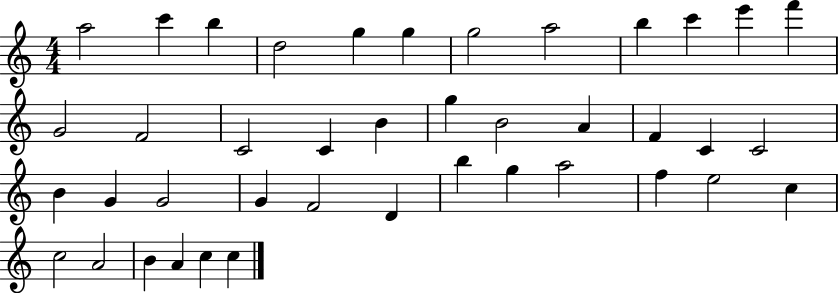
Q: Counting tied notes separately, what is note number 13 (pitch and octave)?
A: G4